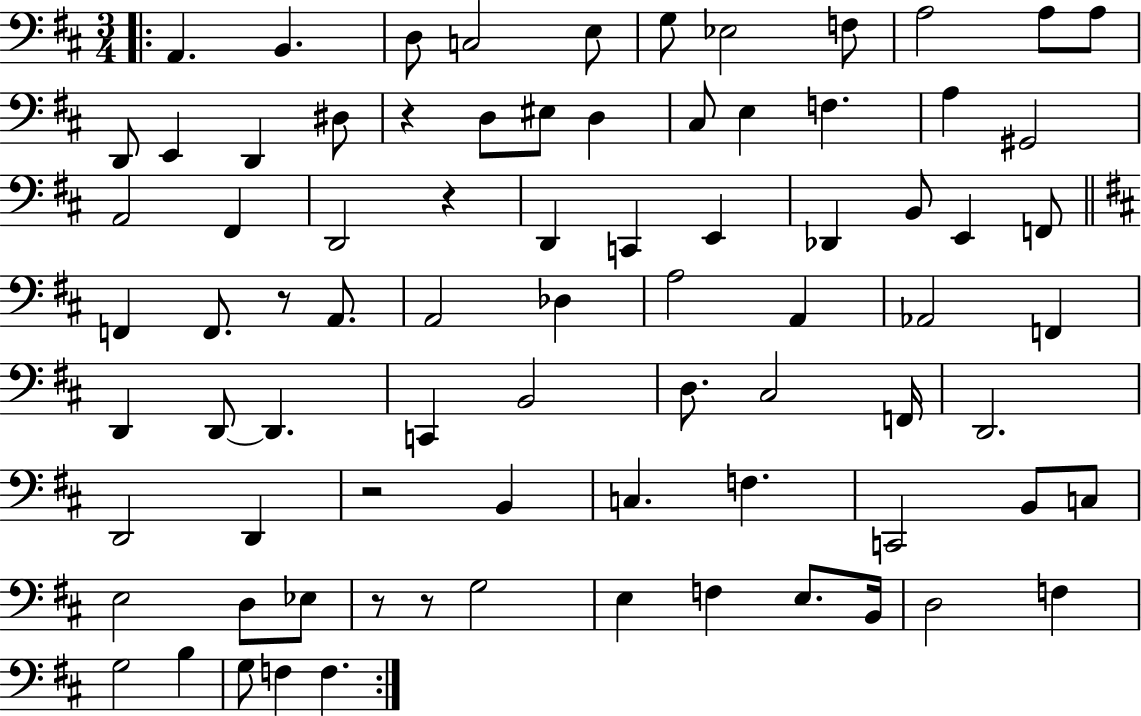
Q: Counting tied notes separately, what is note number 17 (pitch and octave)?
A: E#3